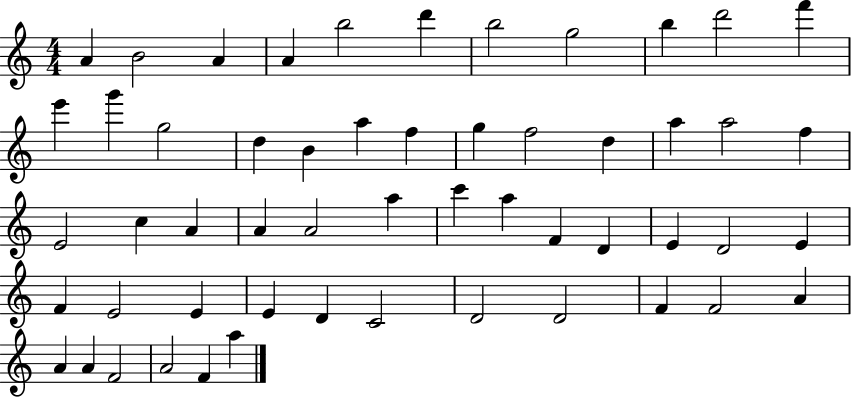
X:1
T:
M:4/4
L:1/8
K:C
A2 B4 A2 | A2 b4 d'2 | b4 g4 | b2 d'4 f'2 |
e'2 g'2 g4 | d2 B2 a2 f2 | g2 f4 d2 | a2 a4 f2 |
E4 c2 A2 | A2 A4 a2 | c'2 a2 F2 D2 | E2 D4 E2 |
F2 E4 E2 | E2 D2 C4 | D4 D4 | F2 F4 A2 |
A2 A2 F4 | A4 F2 a2 |]